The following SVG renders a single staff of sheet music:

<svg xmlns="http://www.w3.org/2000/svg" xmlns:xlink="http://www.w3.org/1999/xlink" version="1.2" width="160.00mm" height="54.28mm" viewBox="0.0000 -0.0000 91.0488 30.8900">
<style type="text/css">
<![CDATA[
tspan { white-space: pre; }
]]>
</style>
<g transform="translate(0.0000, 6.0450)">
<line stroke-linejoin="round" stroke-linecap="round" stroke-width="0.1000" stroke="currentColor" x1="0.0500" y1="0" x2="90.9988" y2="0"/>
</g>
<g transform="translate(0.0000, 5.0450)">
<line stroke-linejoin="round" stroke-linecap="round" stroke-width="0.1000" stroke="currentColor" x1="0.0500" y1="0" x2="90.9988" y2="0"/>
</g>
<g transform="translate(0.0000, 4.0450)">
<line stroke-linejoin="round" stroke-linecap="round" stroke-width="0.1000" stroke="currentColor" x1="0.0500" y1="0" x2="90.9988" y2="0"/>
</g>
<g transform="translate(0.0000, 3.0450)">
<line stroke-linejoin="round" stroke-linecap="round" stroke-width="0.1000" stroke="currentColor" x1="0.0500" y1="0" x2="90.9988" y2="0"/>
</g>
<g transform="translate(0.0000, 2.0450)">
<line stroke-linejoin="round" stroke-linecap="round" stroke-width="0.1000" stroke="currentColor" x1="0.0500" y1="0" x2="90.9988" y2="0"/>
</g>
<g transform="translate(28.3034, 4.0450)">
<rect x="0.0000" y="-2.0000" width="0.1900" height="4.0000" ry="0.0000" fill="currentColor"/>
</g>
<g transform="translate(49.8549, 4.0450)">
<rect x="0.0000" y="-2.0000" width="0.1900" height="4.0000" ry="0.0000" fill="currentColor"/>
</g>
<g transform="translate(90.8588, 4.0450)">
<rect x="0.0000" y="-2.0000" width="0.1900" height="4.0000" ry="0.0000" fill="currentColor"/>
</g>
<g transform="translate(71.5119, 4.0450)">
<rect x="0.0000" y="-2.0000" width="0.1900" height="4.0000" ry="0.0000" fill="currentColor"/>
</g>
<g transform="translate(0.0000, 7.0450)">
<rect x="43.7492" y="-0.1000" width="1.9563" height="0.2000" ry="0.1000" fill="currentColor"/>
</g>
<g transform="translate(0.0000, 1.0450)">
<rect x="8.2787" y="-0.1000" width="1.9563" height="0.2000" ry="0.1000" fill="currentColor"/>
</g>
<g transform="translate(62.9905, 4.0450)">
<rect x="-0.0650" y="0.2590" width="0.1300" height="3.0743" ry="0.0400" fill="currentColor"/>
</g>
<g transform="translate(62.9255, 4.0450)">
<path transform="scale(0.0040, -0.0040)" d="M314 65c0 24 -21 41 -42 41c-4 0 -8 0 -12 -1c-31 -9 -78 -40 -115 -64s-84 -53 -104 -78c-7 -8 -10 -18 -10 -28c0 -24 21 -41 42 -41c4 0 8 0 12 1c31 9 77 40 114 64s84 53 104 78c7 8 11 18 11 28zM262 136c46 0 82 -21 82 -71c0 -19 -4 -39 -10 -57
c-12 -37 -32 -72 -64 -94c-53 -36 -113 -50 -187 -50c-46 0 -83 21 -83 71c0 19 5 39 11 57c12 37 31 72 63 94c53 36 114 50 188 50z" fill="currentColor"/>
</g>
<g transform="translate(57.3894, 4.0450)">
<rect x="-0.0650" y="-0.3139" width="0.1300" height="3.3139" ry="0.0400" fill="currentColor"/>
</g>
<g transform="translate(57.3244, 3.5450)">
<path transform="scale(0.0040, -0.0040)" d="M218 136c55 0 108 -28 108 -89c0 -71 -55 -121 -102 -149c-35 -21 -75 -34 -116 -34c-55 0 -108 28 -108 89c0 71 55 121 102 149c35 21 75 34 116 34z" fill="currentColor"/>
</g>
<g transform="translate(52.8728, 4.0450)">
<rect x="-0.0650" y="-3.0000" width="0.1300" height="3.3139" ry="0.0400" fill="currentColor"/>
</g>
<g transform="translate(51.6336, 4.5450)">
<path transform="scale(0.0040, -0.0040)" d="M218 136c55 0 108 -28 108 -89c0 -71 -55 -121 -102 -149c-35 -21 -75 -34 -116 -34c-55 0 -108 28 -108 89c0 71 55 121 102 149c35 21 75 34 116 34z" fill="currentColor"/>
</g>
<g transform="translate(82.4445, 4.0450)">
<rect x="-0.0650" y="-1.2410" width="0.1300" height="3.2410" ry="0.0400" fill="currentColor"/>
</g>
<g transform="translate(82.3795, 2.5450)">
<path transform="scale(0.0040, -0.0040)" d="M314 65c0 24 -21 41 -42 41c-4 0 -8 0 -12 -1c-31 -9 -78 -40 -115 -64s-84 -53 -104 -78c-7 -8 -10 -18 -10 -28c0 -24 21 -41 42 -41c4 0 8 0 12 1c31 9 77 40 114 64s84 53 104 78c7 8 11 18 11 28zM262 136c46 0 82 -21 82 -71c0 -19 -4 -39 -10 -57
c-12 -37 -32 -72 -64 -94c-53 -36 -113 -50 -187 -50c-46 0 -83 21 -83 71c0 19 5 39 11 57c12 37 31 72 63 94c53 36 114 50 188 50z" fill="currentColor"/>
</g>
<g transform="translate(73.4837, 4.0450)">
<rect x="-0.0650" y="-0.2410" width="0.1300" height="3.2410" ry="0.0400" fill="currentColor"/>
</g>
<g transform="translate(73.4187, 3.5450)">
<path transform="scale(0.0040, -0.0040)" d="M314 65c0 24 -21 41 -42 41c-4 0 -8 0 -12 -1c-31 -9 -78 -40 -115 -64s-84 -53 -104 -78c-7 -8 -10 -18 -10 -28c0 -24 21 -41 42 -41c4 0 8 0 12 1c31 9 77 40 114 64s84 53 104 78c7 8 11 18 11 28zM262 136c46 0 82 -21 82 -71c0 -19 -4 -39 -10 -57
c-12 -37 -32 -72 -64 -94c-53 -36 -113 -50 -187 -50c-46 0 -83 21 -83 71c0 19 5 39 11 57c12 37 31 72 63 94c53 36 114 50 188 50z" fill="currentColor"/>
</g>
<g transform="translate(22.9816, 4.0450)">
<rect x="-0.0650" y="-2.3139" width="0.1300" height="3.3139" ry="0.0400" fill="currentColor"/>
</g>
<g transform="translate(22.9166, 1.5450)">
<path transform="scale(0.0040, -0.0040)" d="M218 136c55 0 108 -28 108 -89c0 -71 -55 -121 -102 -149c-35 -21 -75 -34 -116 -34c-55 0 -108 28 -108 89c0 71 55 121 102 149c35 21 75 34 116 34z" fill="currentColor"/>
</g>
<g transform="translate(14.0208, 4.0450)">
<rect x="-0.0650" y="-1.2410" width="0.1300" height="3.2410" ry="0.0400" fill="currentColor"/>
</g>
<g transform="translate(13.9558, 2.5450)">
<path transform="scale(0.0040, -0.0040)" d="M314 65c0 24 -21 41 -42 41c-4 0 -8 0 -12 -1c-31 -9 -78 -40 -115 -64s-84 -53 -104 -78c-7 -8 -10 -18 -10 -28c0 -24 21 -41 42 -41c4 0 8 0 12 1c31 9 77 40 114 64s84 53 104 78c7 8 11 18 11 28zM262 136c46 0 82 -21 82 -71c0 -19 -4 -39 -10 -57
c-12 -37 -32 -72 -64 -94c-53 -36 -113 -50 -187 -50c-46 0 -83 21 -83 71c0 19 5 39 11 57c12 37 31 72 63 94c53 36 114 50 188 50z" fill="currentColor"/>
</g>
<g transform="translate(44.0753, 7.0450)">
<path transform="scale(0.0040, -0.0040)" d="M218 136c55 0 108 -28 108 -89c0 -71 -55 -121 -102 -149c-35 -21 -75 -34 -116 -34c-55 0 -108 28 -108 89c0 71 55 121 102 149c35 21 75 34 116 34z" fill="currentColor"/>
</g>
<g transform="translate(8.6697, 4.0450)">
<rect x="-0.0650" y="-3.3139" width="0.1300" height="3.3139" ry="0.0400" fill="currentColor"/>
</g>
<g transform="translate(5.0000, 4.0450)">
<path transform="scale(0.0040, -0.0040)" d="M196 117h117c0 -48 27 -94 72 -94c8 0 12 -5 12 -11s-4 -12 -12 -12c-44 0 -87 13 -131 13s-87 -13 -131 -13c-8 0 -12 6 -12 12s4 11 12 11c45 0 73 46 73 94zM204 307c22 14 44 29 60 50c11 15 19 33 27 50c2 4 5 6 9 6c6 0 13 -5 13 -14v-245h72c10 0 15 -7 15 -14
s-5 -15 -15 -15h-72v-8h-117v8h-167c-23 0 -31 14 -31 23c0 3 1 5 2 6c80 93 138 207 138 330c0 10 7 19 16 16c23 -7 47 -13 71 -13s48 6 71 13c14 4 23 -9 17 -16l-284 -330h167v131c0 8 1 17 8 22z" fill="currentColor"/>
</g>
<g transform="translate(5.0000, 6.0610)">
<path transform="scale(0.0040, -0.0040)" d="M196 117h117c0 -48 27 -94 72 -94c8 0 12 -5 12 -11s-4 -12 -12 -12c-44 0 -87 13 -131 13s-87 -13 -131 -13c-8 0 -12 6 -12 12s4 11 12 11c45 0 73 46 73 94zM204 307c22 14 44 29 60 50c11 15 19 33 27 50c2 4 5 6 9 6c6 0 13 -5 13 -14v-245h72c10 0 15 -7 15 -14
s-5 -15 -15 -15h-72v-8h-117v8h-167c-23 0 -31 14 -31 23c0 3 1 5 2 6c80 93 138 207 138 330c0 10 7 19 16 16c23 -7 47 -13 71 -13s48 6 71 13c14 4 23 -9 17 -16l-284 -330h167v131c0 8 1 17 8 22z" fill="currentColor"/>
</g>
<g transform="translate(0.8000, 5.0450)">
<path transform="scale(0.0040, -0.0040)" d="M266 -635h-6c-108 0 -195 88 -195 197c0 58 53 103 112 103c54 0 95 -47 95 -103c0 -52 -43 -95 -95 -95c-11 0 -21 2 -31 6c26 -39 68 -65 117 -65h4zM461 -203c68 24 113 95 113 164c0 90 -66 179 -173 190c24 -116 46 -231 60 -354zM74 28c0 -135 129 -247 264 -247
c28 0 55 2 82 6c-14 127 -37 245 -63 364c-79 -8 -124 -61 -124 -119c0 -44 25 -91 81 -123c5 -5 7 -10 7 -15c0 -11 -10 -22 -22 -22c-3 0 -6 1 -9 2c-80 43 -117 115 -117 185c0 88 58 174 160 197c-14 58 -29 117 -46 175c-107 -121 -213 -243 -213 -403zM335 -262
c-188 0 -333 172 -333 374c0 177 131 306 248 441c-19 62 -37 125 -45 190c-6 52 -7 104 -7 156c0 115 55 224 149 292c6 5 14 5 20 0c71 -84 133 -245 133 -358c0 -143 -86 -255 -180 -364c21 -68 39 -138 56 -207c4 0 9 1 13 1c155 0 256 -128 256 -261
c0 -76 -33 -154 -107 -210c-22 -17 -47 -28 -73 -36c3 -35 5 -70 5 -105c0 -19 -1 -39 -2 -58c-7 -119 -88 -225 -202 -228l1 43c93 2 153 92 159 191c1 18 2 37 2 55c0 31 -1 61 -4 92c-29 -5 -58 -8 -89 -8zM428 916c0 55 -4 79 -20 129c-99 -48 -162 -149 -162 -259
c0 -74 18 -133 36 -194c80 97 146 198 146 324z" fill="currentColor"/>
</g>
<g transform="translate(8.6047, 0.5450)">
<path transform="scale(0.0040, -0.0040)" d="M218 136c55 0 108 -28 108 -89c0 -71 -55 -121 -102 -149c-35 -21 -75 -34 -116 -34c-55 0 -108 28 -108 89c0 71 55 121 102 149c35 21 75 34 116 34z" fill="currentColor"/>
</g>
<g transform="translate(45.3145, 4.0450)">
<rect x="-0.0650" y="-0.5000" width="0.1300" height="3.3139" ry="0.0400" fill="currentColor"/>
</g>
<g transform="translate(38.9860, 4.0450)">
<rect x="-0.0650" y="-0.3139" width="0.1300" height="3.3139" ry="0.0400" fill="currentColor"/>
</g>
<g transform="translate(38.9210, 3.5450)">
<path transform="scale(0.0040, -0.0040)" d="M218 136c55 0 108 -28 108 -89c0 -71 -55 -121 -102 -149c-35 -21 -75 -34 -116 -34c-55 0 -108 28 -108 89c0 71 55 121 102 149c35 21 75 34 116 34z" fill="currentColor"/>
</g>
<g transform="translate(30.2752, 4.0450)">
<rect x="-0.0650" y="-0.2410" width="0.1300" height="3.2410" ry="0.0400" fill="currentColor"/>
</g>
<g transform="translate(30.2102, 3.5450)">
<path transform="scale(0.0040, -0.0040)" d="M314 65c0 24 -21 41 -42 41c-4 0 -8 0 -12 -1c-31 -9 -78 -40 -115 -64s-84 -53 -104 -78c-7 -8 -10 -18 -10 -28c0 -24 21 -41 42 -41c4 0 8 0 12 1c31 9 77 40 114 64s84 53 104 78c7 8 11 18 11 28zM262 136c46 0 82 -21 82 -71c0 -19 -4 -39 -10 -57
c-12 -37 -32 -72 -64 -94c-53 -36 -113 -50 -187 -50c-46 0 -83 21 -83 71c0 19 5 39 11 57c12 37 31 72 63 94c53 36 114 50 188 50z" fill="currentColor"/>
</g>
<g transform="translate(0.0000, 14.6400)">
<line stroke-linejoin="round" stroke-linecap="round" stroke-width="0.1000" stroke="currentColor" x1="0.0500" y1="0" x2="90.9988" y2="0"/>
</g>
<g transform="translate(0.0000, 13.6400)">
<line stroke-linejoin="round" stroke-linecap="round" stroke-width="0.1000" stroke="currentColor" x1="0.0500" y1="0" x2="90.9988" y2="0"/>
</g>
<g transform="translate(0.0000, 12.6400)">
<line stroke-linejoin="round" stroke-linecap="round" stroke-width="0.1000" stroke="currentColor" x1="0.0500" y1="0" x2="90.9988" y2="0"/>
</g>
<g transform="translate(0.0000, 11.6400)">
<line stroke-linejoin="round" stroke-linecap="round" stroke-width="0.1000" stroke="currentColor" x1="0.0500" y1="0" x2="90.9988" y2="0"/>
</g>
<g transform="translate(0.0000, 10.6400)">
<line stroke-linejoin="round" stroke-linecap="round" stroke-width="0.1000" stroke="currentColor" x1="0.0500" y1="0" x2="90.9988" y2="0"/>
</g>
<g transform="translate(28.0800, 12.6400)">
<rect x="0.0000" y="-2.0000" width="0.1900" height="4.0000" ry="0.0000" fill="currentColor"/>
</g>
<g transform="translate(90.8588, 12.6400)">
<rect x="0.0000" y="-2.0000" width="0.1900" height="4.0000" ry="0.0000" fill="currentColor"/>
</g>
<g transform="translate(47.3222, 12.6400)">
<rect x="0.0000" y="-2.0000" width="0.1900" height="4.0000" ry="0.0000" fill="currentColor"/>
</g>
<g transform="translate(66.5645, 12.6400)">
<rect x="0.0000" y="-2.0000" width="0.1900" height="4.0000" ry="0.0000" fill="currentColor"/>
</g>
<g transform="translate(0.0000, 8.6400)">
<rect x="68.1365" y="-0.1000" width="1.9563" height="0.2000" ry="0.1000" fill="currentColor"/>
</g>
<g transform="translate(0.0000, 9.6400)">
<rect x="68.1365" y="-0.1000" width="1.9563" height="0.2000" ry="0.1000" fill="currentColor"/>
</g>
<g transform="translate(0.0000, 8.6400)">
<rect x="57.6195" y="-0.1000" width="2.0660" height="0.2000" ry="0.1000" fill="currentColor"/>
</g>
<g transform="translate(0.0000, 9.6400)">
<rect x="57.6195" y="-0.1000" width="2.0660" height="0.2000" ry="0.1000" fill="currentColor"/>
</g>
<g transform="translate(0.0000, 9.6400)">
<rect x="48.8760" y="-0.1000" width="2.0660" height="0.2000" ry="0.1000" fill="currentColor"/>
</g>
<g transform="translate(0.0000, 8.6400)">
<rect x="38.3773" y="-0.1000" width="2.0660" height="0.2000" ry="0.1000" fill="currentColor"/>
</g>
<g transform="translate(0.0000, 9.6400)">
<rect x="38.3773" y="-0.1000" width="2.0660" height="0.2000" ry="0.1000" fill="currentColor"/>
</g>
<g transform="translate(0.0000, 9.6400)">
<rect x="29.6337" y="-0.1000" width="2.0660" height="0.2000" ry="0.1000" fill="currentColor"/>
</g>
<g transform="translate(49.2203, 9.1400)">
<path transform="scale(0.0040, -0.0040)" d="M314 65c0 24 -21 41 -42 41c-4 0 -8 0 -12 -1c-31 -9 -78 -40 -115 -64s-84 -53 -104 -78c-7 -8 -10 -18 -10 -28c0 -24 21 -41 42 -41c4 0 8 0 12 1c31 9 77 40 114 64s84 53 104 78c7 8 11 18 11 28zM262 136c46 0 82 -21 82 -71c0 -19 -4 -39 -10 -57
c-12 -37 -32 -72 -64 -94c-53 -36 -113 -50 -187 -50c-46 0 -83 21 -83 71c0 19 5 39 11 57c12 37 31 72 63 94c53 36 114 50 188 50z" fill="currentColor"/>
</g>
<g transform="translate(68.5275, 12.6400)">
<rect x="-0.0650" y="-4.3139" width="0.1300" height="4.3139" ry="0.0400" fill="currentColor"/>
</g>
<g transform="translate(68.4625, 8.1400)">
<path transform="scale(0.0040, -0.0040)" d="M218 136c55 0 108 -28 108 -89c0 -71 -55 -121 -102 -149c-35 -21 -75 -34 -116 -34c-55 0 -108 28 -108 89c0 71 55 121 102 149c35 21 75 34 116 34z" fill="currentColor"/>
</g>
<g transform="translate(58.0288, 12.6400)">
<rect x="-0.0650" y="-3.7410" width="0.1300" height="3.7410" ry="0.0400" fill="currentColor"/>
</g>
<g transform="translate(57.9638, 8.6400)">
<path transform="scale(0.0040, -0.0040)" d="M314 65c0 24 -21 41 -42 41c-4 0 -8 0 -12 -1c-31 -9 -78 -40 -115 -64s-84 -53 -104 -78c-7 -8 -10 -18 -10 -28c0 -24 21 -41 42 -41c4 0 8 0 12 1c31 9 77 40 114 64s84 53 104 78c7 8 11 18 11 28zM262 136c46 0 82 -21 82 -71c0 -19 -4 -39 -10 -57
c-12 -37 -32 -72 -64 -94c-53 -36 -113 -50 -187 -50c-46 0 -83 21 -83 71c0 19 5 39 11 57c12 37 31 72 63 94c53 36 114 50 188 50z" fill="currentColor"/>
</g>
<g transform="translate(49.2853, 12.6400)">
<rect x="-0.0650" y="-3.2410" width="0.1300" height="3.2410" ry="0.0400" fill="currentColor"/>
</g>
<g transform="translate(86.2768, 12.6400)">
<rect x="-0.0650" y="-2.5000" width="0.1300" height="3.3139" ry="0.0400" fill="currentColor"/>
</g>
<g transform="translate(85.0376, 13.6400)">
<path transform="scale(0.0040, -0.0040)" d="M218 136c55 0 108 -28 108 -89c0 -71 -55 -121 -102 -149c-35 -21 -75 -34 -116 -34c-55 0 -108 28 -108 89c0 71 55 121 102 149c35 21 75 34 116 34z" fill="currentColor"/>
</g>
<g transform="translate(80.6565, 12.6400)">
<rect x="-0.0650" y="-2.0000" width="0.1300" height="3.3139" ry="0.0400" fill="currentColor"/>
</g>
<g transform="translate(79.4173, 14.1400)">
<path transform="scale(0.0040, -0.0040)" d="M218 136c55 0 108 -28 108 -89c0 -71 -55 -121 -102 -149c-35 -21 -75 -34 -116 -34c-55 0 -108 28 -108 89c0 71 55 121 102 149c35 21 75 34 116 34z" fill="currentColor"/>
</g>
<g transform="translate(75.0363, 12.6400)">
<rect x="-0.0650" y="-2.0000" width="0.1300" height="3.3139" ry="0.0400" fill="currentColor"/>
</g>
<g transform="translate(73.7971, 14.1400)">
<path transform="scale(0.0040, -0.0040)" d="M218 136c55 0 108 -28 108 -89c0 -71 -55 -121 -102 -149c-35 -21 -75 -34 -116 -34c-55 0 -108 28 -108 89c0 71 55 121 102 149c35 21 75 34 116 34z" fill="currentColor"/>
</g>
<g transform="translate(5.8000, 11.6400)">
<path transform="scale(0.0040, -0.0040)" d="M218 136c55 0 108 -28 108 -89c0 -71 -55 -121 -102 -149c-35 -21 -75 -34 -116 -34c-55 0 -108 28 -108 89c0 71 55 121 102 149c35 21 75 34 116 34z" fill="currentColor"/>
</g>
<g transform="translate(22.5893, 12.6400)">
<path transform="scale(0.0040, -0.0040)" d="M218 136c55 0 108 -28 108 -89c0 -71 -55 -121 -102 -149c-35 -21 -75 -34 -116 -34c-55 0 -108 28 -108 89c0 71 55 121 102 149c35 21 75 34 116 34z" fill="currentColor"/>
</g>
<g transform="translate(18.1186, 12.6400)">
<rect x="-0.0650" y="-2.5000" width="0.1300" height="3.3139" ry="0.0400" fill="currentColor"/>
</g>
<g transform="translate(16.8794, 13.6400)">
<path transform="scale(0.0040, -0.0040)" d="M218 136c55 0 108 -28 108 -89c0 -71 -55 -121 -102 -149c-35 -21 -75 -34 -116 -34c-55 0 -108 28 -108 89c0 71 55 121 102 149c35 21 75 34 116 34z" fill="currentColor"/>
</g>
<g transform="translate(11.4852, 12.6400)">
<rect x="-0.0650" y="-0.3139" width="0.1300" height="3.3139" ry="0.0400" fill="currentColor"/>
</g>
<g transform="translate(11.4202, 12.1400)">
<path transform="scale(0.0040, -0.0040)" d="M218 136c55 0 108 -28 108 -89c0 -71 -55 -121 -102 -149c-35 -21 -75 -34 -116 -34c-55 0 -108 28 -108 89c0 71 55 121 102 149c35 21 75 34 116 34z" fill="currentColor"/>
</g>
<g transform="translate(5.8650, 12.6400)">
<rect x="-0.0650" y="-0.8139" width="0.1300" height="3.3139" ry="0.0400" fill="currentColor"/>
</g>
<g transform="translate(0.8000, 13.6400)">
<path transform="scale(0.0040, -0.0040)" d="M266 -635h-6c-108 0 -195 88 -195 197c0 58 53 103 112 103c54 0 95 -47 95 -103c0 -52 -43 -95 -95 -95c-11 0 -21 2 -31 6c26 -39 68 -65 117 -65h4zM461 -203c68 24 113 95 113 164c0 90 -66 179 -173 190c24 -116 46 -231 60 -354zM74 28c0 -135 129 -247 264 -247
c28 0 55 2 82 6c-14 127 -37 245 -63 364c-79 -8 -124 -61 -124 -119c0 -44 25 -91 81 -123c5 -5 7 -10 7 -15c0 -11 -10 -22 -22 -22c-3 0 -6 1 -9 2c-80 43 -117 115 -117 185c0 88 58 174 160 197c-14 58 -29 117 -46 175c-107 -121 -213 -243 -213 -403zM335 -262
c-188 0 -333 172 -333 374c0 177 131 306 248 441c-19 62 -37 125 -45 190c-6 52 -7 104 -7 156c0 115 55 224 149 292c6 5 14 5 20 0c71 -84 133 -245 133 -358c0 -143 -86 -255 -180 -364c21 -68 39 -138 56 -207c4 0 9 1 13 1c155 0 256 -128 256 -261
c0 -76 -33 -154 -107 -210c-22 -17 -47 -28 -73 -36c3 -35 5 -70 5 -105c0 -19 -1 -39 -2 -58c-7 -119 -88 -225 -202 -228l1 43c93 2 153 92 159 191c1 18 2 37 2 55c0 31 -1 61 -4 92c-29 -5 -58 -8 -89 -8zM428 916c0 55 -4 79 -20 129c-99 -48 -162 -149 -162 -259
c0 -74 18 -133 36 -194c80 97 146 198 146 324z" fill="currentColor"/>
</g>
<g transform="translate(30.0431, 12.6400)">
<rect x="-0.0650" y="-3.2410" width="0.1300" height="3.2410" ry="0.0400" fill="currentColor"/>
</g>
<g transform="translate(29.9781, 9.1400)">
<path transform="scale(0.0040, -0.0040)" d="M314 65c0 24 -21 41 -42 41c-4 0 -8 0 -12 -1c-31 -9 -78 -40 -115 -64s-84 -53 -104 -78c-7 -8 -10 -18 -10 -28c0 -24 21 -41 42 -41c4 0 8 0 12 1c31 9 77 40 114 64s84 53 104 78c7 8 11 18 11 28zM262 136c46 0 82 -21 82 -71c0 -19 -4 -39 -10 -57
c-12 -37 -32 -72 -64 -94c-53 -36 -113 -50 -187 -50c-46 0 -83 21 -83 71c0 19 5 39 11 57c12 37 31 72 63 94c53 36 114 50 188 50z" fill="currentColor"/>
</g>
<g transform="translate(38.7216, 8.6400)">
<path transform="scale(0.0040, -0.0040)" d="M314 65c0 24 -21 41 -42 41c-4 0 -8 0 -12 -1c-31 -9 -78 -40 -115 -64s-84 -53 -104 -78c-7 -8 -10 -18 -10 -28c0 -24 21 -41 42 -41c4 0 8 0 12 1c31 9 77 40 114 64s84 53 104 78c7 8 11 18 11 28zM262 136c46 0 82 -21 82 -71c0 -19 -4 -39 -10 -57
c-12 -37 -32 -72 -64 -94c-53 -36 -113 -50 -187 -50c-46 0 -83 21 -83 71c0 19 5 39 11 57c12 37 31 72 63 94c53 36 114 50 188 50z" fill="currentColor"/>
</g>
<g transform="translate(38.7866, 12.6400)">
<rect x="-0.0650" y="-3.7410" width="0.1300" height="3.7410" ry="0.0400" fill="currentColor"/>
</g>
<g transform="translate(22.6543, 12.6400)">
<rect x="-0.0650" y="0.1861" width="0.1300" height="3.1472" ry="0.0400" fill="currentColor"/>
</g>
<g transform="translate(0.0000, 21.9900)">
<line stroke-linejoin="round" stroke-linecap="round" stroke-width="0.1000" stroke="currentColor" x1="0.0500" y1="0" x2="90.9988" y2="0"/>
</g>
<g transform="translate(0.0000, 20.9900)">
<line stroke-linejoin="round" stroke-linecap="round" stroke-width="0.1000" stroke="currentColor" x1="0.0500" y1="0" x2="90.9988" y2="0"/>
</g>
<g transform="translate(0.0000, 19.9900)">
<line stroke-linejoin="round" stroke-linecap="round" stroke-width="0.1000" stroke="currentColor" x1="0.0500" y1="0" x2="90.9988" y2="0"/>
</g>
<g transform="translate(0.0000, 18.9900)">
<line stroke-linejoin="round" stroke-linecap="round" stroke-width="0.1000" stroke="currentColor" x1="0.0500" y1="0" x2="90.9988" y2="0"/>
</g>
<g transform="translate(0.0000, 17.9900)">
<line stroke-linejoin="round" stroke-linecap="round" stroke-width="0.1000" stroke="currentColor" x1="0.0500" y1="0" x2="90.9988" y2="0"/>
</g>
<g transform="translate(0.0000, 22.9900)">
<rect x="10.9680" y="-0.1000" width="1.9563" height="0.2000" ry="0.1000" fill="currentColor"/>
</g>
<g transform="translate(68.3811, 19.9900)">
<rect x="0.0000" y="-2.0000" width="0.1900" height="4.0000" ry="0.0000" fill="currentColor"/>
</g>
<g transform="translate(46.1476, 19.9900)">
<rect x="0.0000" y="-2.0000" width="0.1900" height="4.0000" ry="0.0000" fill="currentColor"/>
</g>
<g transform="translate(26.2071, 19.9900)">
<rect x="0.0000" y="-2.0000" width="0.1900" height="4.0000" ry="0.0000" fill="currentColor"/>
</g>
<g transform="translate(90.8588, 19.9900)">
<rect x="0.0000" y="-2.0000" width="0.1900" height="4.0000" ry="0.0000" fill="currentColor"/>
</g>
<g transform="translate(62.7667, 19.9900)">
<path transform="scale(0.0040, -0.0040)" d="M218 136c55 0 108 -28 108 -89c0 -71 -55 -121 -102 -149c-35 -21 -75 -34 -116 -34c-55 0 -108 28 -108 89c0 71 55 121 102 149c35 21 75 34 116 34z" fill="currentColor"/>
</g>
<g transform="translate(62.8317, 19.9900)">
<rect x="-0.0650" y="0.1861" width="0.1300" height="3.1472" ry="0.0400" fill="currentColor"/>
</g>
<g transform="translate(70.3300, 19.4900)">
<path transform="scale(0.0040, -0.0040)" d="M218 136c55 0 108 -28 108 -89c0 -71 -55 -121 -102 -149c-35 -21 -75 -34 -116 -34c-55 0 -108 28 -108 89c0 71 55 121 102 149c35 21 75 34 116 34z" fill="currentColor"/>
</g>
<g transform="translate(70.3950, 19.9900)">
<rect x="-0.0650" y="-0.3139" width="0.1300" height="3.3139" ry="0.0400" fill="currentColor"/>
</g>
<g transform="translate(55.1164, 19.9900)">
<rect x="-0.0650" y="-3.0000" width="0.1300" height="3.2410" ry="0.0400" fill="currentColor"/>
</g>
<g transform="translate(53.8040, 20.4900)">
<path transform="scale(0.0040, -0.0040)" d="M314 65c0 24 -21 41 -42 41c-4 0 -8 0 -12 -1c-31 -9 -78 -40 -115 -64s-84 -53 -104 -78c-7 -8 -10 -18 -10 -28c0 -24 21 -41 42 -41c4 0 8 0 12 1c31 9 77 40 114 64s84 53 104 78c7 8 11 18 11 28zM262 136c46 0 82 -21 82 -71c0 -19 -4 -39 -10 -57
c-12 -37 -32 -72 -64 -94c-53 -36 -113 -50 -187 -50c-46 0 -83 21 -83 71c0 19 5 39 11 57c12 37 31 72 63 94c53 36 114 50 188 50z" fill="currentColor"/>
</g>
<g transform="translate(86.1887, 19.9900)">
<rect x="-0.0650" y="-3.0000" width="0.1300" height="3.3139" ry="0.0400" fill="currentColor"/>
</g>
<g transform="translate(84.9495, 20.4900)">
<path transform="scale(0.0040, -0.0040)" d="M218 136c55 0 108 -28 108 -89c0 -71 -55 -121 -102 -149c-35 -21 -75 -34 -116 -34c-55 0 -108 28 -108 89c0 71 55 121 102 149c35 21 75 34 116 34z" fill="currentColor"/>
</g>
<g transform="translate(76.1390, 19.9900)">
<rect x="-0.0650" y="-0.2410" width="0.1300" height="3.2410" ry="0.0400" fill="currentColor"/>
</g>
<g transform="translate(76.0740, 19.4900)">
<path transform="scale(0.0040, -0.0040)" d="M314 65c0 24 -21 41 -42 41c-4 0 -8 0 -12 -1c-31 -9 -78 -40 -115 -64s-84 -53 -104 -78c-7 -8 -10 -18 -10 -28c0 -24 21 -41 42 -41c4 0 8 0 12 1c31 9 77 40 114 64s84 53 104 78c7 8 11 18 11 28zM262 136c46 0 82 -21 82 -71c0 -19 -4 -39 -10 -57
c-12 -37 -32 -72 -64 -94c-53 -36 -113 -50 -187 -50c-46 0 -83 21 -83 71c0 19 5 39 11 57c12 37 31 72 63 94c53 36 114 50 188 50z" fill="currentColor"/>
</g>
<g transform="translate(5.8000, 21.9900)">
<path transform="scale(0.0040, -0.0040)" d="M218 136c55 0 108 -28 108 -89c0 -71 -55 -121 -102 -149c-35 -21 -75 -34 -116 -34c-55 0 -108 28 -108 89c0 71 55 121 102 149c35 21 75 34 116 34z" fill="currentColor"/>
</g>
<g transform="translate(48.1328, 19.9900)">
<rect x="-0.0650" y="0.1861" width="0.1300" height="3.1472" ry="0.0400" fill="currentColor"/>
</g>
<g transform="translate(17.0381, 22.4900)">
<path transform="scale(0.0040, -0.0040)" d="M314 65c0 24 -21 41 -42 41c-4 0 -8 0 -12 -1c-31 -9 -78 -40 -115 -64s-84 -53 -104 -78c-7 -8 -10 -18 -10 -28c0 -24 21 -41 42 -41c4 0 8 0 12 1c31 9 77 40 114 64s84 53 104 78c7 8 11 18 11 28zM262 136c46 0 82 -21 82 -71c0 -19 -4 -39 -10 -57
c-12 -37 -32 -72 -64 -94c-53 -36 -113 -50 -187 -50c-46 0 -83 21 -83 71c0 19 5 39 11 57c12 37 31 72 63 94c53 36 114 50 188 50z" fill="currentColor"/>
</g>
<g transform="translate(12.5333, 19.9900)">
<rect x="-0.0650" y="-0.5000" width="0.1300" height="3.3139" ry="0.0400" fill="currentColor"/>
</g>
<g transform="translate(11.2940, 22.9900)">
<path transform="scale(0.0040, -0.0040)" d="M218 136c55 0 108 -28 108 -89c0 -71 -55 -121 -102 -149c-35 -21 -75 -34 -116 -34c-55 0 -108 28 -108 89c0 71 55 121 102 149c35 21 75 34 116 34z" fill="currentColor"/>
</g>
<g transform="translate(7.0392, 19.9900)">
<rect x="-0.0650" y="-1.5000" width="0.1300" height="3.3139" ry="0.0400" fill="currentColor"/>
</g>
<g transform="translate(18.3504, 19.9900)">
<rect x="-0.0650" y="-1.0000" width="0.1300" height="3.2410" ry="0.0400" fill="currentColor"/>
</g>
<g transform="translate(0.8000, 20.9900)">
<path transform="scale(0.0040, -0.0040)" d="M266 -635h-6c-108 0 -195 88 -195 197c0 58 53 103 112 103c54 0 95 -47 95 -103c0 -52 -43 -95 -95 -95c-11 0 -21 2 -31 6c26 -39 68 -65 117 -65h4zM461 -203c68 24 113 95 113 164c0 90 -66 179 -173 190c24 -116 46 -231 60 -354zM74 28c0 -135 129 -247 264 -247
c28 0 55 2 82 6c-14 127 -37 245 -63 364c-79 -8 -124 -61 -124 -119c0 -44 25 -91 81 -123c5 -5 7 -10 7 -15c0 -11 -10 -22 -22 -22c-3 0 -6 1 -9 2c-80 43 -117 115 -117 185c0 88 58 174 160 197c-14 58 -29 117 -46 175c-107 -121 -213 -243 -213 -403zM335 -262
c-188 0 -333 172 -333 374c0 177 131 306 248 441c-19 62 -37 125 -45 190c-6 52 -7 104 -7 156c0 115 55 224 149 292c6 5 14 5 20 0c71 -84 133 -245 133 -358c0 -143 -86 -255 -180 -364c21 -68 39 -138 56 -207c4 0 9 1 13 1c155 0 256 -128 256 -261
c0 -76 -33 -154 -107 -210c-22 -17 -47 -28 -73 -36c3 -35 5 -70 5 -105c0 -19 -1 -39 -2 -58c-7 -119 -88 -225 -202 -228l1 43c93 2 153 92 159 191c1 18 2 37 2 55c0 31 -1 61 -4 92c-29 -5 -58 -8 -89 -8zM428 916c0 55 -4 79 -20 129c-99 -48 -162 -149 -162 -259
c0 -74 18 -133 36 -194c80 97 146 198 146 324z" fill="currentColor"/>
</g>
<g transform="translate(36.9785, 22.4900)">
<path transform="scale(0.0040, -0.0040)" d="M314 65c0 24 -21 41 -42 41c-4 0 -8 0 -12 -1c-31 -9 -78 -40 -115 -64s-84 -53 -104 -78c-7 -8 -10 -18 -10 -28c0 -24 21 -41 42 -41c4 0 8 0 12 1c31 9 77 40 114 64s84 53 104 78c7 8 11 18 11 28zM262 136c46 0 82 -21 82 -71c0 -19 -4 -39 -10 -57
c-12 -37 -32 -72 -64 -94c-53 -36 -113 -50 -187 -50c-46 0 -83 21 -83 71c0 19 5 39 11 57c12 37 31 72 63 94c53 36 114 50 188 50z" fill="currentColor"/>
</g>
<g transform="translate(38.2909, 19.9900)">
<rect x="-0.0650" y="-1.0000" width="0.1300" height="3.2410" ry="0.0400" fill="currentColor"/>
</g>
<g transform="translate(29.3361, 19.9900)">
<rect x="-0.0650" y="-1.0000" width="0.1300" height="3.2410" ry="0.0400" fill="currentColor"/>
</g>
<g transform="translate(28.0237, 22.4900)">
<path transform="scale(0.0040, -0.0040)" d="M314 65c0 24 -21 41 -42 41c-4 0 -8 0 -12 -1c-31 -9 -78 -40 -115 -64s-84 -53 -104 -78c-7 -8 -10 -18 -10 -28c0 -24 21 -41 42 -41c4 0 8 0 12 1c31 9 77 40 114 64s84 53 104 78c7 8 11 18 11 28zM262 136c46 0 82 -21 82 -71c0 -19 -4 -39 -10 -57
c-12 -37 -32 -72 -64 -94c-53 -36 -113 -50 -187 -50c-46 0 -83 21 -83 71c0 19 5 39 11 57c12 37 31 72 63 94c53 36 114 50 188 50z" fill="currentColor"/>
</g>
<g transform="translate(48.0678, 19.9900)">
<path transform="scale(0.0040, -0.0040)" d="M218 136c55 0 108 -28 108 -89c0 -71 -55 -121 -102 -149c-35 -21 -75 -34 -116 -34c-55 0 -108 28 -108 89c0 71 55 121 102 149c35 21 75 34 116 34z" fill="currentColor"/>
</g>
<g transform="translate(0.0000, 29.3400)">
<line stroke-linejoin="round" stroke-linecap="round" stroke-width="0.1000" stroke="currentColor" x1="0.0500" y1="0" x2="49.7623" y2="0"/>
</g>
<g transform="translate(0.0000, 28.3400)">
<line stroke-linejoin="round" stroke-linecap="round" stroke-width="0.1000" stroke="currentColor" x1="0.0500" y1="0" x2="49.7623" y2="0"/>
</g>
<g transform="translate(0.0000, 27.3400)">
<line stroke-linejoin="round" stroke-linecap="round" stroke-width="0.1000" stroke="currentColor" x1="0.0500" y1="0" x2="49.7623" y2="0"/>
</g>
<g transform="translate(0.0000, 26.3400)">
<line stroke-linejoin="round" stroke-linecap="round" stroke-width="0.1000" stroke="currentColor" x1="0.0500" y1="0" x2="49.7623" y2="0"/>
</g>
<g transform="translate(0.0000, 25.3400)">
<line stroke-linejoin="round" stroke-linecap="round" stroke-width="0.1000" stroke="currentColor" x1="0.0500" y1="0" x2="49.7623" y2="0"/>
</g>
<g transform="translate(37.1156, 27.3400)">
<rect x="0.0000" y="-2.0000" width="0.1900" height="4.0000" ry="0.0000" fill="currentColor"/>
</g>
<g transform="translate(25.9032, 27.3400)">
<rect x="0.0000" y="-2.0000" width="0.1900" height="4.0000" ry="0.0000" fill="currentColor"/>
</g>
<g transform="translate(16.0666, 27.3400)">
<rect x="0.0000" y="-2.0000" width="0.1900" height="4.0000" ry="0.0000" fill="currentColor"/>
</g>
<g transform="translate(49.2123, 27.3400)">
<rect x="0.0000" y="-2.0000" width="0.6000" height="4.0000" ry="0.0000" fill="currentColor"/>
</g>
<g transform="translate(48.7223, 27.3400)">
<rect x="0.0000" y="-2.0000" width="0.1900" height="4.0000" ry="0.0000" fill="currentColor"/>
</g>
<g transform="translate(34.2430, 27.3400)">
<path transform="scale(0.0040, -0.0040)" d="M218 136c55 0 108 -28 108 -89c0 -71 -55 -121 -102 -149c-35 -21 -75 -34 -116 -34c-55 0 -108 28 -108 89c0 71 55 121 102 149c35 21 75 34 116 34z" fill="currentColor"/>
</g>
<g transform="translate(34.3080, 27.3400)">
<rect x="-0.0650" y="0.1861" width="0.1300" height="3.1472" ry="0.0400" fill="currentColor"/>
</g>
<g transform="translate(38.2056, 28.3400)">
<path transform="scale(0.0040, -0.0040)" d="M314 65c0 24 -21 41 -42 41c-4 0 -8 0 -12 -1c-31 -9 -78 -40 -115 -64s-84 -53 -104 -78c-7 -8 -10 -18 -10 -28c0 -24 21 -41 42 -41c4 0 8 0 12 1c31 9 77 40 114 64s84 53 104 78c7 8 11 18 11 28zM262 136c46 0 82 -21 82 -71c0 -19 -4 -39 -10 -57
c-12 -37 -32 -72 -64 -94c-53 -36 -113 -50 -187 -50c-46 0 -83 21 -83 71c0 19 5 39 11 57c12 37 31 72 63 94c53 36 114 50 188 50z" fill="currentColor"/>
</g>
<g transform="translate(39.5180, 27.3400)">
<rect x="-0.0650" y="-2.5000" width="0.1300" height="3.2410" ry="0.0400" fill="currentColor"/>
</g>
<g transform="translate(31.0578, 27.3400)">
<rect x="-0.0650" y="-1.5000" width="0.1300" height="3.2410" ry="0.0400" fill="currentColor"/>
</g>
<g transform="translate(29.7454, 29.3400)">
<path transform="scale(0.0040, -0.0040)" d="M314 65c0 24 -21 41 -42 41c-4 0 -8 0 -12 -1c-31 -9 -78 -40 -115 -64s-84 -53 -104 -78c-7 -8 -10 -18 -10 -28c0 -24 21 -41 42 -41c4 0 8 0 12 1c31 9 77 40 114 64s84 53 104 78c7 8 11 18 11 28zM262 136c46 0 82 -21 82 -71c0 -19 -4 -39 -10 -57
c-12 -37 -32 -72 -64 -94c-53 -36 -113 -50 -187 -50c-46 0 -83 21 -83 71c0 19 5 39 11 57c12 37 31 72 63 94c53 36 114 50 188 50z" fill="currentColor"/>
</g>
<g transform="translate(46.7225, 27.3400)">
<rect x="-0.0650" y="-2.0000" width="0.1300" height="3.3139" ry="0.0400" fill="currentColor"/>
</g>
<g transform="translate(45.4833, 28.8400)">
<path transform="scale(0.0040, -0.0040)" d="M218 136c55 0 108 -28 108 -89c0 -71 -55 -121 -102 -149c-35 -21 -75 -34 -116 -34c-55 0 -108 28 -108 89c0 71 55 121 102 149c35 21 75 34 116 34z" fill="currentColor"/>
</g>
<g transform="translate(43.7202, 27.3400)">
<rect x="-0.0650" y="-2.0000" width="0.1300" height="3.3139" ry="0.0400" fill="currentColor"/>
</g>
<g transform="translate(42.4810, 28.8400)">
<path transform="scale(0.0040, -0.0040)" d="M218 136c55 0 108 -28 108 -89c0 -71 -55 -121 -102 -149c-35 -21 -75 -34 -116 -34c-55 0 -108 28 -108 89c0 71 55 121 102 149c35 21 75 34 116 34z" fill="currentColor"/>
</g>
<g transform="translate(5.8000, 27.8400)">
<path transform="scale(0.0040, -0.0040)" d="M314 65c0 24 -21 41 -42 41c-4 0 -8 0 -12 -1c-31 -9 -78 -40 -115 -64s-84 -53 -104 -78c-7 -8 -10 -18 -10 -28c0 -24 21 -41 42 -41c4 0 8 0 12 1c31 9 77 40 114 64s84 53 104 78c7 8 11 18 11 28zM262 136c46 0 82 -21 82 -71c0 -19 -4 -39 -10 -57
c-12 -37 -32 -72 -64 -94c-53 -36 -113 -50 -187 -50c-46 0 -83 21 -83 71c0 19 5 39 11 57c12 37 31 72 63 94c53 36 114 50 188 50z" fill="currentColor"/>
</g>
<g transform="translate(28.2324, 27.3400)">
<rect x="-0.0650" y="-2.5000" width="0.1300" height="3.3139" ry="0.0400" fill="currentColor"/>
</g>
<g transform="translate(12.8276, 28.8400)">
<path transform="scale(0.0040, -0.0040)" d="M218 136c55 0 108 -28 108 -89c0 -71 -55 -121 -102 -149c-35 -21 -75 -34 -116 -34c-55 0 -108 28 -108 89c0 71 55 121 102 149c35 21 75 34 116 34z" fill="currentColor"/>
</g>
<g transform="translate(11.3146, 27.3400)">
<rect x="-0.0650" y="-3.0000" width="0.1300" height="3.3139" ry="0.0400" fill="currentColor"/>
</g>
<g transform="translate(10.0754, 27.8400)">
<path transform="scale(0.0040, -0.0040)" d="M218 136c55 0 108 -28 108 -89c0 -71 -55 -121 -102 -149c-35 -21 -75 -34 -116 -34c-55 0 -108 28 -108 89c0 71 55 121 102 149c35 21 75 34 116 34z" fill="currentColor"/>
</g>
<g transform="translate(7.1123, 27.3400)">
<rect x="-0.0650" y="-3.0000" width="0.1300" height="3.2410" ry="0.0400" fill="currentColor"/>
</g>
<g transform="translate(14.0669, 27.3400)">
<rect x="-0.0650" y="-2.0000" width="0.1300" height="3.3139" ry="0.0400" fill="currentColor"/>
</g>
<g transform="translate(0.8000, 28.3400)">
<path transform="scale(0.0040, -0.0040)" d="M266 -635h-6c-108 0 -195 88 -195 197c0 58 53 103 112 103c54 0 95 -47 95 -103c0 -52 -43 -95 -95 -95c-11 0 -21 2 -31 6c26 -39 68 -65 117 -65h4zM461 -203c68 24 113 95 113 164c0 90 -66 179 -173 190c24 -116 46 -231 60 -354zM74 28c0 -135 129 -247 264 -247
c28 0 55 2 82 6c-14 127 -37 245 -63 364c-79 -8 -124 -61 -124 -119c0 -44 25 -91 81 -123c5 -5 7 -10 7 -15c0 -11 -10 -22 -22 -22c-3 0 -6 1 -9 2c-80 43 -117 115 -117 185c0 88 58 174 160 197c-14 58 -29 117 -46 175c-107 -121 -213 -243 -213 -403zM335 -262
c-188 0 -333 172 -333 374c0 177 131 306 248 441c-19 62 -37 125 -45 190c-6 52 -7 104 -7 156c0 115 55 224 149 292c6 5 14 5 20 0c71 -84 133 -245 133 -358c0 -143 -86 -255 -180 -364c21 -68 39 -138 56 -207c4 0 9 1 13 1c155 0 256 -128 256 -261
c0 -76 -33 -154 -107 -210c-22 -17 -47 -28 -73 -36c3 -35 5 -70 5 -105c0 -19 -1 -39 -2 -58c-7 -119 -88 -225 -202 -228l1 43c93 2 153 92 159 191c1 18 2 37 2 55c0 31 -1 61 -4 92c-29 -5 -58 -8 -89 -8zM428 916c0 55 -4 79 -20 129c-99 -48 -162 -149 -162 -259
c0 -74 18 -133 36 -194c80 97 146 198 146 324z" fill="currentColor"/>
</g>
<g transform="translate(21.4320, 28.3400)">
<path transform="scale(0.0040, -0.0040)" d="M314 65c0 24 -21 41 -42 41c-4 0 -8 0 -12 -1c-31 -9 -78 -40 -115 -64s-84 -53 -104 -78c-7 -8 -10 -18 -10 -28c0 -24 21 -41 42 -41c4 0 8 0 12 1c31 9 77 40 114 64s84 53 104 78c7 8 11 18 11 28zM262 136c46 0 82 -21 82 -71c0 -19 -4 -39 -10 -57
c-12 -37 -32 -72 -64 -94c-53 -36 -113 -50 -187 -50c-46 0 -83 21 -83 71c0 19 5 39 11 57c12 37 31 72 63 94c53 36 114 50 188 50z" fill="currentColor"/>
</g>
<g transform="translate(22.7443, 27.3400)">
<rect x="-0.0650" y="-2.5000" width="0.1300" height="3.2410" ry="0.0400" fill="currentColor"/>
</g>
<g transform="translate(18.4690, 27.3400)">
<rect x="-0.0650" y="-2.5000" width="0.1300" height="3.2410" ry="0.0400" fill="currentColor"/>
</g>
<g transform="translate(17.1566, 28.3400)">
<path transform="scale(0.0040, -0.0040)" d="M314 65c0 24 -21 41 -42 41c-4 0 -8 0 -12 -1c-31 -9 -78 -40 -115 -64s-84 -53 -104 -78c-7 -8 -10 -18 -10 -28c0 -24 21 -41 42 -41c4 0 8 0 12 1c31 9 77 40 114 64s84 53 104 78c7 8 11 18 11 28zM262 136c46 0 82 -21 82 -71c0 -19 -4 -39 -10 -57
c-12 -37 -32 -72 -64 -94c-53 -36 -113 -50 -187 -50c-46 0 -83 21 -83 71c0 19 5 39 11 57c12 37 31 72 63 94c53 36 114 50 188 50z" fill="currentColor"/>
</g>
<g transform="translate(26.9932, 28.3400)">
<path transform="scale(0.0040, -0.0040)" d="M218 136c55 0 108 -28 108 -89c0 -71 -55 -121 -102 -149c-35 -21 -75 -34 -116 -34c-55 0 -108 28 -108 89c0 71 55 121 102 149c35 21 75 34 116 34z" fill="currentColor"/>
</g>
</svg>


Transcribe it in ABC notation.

X:1
T:
M:4/4
L:1/8
K:C
b2 e4 g2 | c4 c2 C2 | A2 c2 B4 | c4 e4 |
d2 c2 G2 B2 | b4 c'4 | b4 c'4 | d'2 F2 F2 G2 |
E2 C2 D4 | D4 D4 | B2 A4 B2 | c2 c4 A2 |
A4 A2 F2 | G4 G4 | G2 E4 B2 | G4 F2 F2 |]